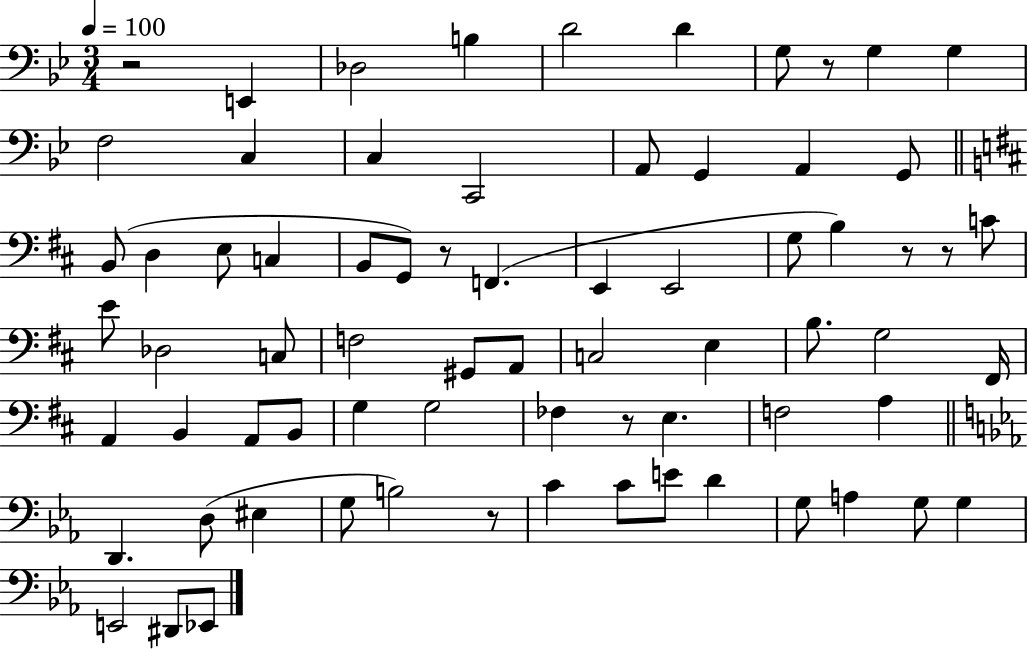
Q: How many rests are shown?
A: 7